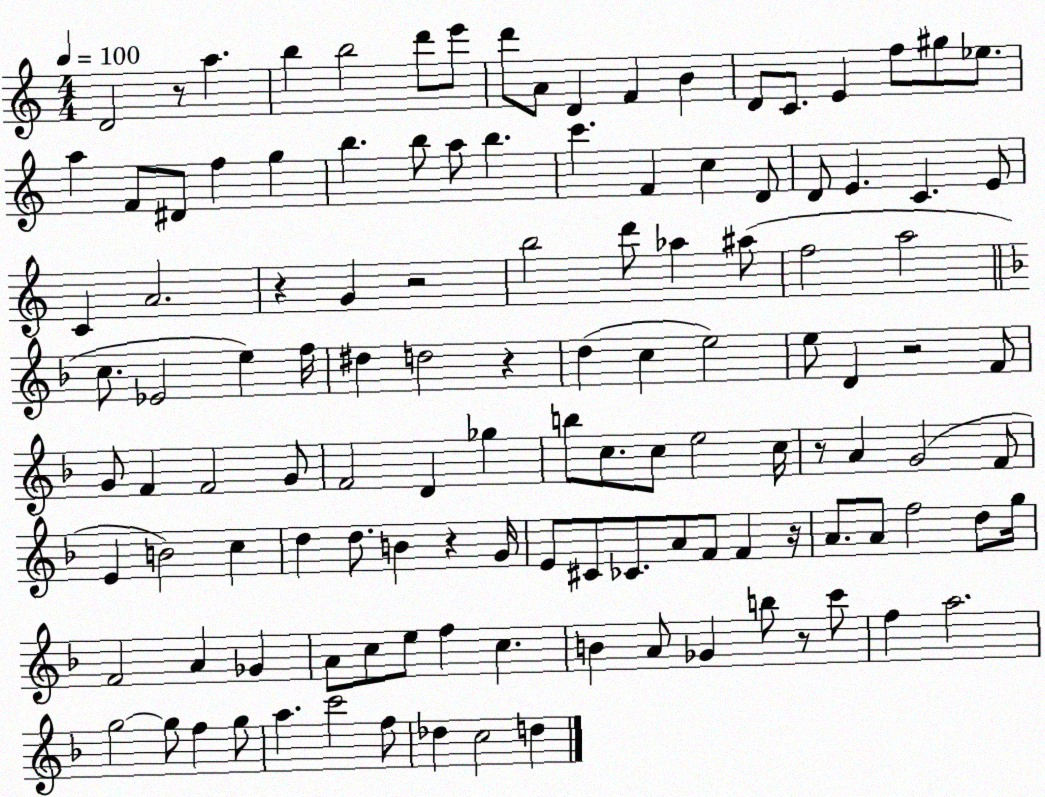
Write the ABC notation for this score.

X:1
T:
M:4/4
L:1/8
Q:1/4=100
K:C
D4 z a3 | b2 b4 d' e' | d' A D2 F2 B2 | D C3/2 E2 f ^g _e3/2 |
a2 F ^D f2 g2 | b3 b a b3 | c'3 F2 c2 D | D E3 C3 E |
C2 A6 | z2 G2 z4 | b4 d' _a2 (^a | f4 a4 ||
K:F
c3/2 _E4 =e2) f/2 | ^d2 =d4 z2 | (d2 c2 e4) | e D2 z4 F |
G F2 F4 G | F4 D2 _g2 | =b c3/2 c e4 c/2 | z A2 (G4 F |
E2 =B4) c2 | d2 d3/2 =B2 z2 G/2 | E ^C _C3/2 A F F2 z/2 | A3/2 A f4 d g/2 |
F4 A2 _G2 | A c e f2 c3 | =B2 A _G2 =b z c' | f2 a6 |
g4- g f2 g | a3 c'4 f | _d2 c4 =d2 |]